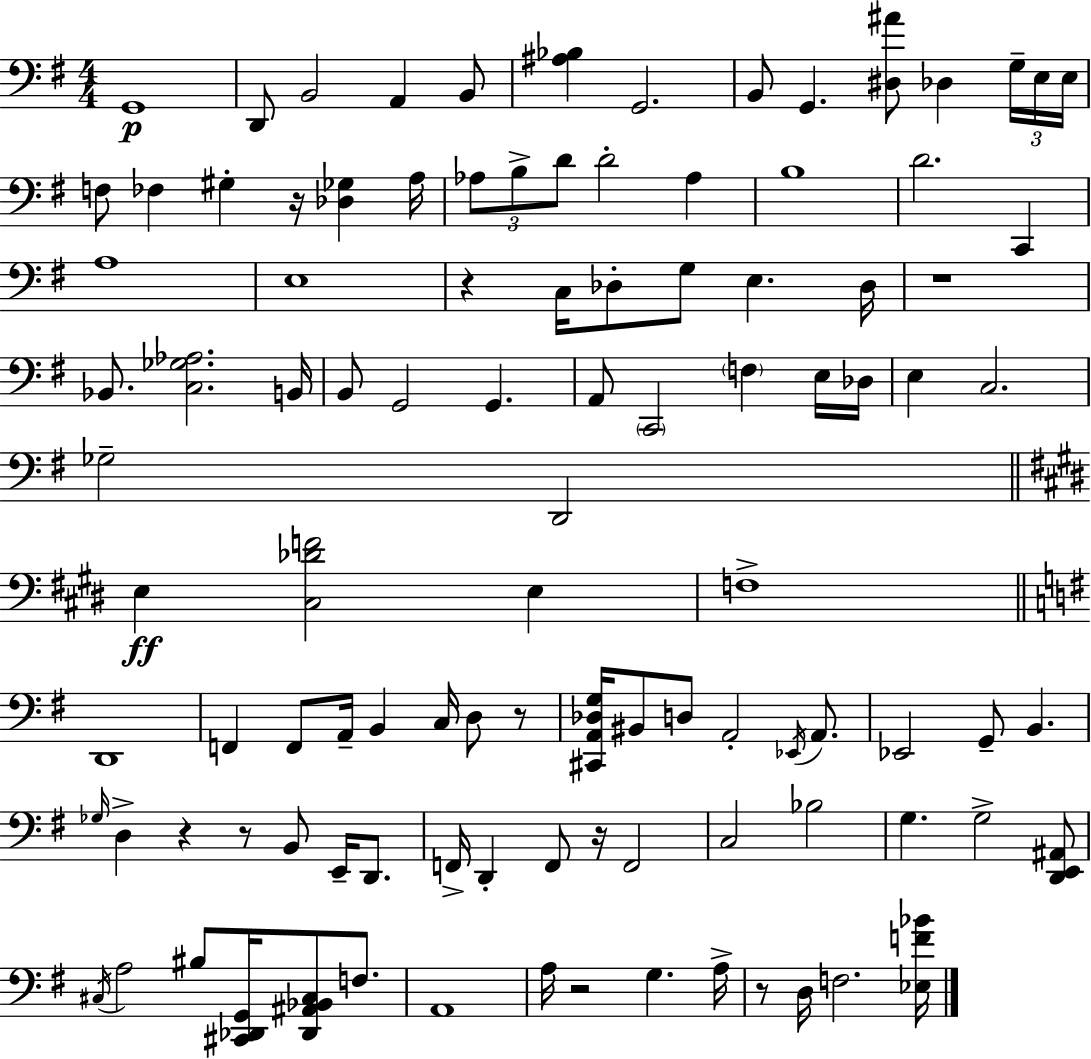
{
  \clef bass
  \numericTimeSignature
  \time 4/4
  \key g \major
  g,1\p | d,8 b,2 a,4 b,8 | <ais bes>4 g,2. | b,8 g,4. <dis ais'>8 des4 \tuplet 3/2 { g16-- e16 e16 } | \break f8 fes4 gis4-. r16 <des ges>4 a16 | \tuplet 3/2 { aes8 b8-> d'8 } d'2-. aes4 | b1 | d'2. c,4 | \break a1 | e1 | r4 c16 des8-. g8 e4. des16 | r1 | \break bes,8. <c ges aes>2. b,16 | b,8 g,2 g,4. | a,8 \parenthesize c,2 \parenthesize f4 e16 des16 | e4 c2. | \break ges2-- d,2 | \bar "||" \break \key e \major e4\ff <cis des' f'>2 e4 | f1-> | \bar "||" \break \key g \major d,1 | f,4 f,8 a,16-- b,4 c16 d8 r8 | <cis, a, des g>16 bis,8 d8 a,2-. \acciaccatura { ees,16 } a,8. | ees,2 g,8-- b,4. | \break \grace { ges16 } d4-> r4 r8 b,8 e,16-- d,8. | f,16-> d,4-. f,8 r16 f,2 | c2 bes2 | g4. g2-> <d, e, ais,>8 | \break \acciaccatura { cis16 } a2 bis8 <cis, des, g,>16 <des, ais, bes, cis>8 f8. | a,1 | a16 r2 g4. a16-> | r8 d16 f2. <ees f' bes'>16 | \break \bar "|."
}